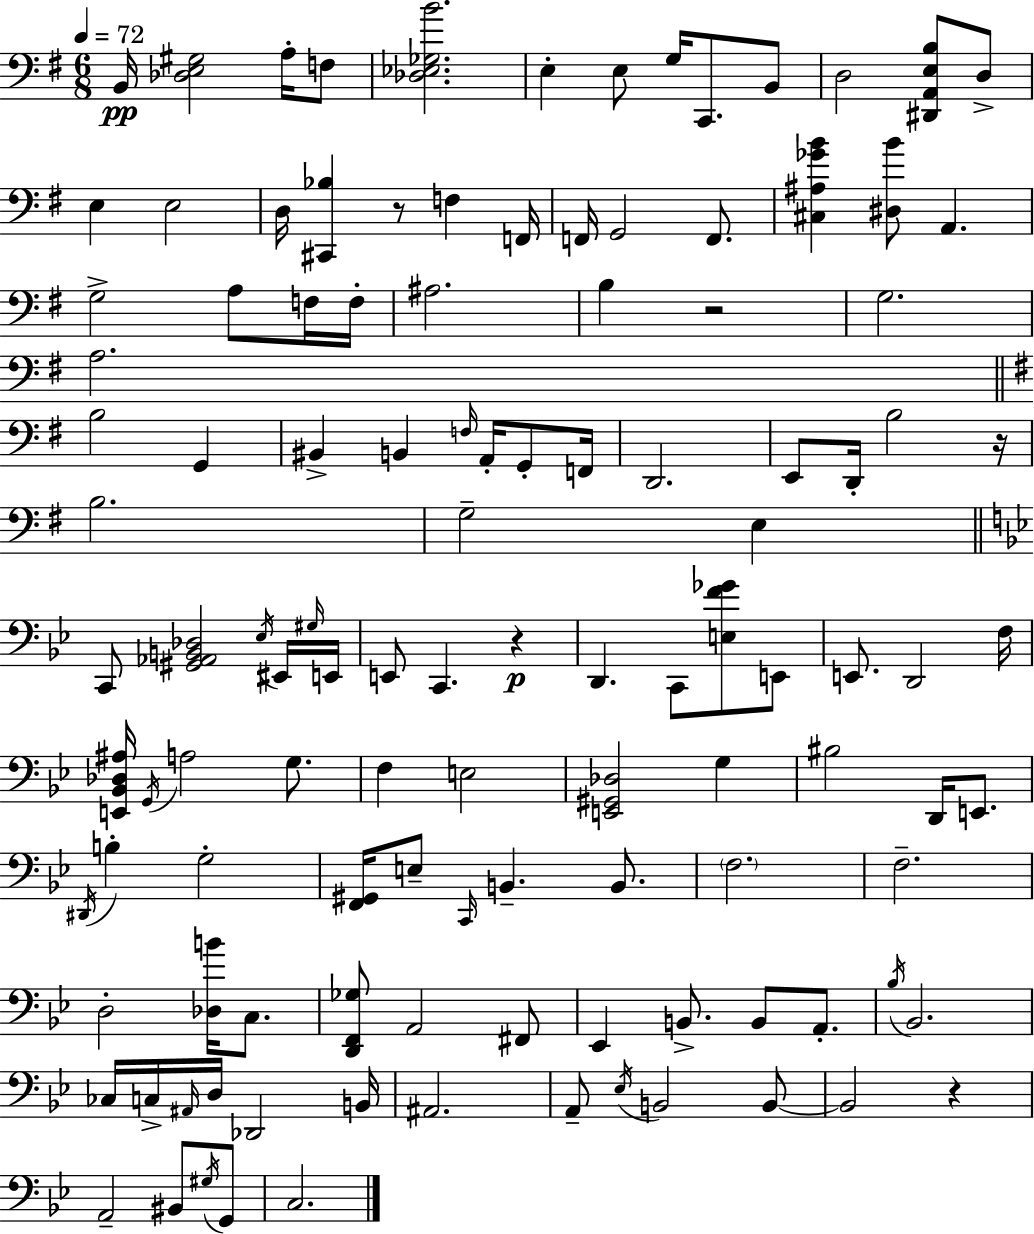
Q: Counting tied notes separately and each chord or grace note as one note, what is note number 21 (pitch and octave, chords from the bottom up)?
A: G2